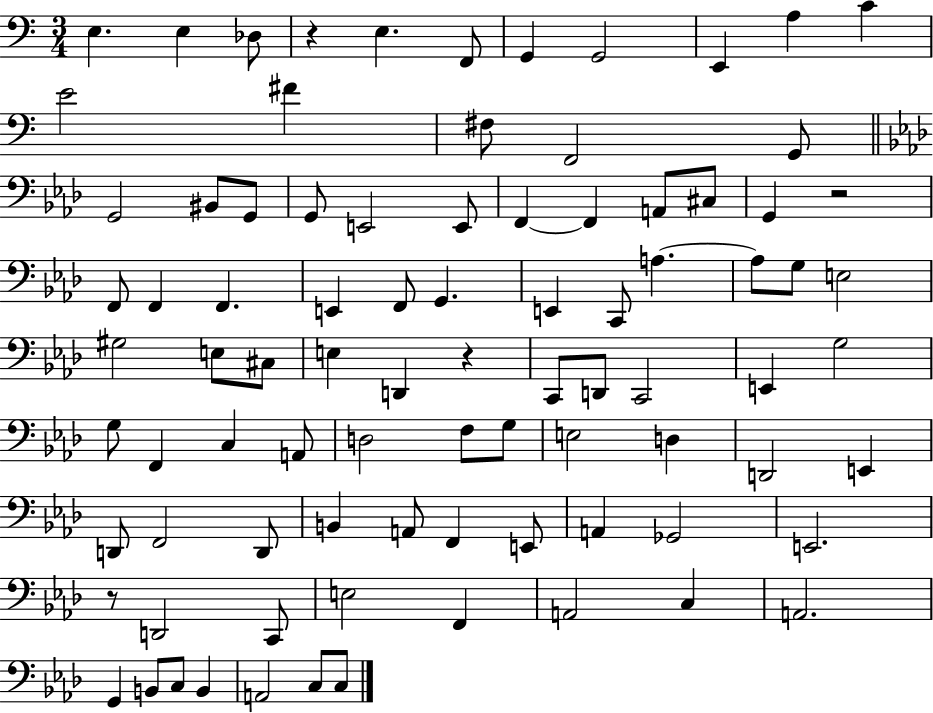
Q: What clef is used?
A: bass